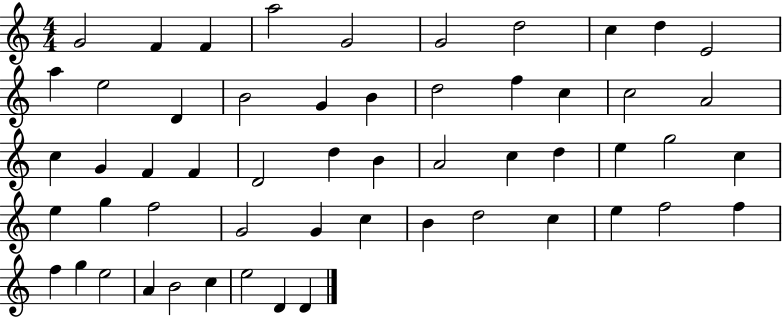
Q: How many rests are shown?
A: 0